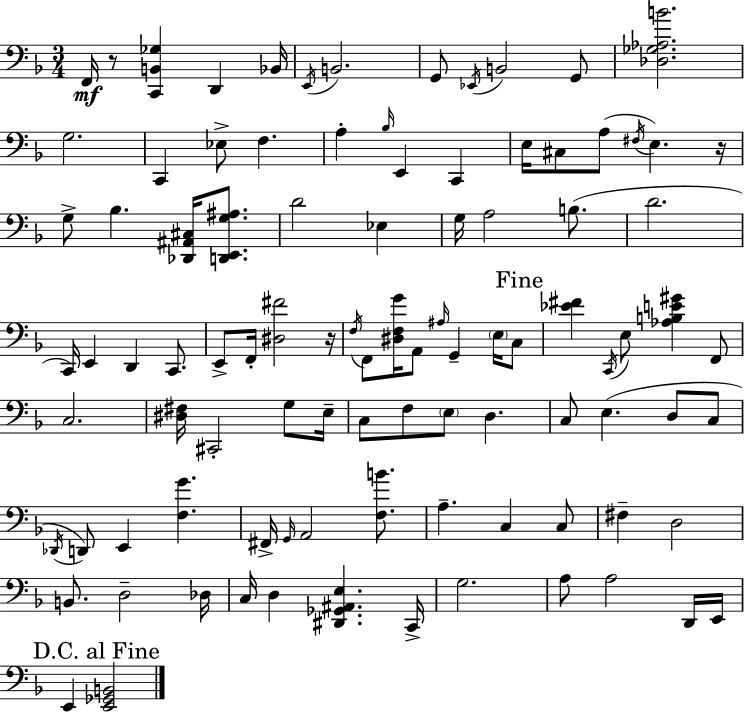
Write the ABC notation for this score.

X:1
T:
M:3/4
L:1/8
K:Dm clef=bass
!mf!F,,/2 z [C,,=B,,_G,]2 D,,2 _B,,/2 | {/E,,/2} =B,,6 | G,, {/_E,,/2} =B,,4 G,, | [_D,_G,_A,=B]6 |
G,6 | C,,2 !accent!_E, F,3 | .A,2 {B,/2} E,,2 C,,2 | E,/2 ^C, (A, {/^F,/2} E,3) z/2 |
!accent!G, B,3 [_D,,^A,,^C,]/2 [=D,,E,,G,^A,]3/2 | D4 _E,2 | G,/2 A,4 (=B,3/2 | D6 |
C,,/2) E,,2 D,,2 C,,3/2 | !accent!E,, .F,,/2 [^D,^F]4 z/2 | {/F,/2} F,, [^D,F,G]/2 A,, {^A,/2} !tenuto!G,,2 E,/2 C, "^Fine"| [_E^F]2 {/C,,/2} =E, [_A,=B,=E^G]2 =F,, |
C,6 | [^D,^F,]/2 .^C,,4 G, !tenuto!E,/2 | C, F, E, D,3 | C, (E,3 D, C, |
{/_D,,/2} =D,,) E,,2 [F,G]3 | !accent!^F,,/2 {G,,/2} A,,4 [=F,=B]3/2 | !tenuto!A,3 C,2 C, | !tenuto!^F,2 D,4 |
=B,,3/2 !tenuto!D,4 _D,/2 | C,/2 D,2 [^D,,_G,,^A,,E,]3 !accent!C,,/2 | G,6 | A, A,4 D,,/2 E,,/2 |
E,,2 [E,,_G,,=B,,]4 "^D.C. al Fine"|]